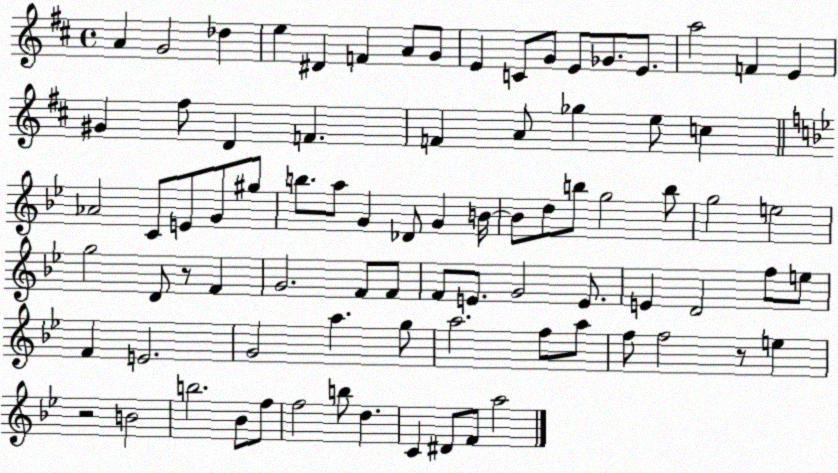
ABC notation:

X:1
T:
M:C
L:1/8
K:D
A2 G4 _d2 | e2 ^D2 =F2 A G | E2 =C G E _G3/2 E3/2 | a4 =F2 E2 |
^G2 f D2 =F3 | =F2 A _g2 e =c2 ||
K:Bb
_A4 C =E G ^g | =b3/2 a G2 _D G2 =B/2- | =B d =b g4 =b | g4 =e4 |
g4 D z F2 | G6 F F | F =E3/2 G4 =E3/2 | =E2 D4 f =e |
F2 =E6 | G4 a3 g | a6 f a | f f4 z =e2 |
z4 =B4 | =b6 _B f | f4 =b d3 | C2 ^D F a4 |]